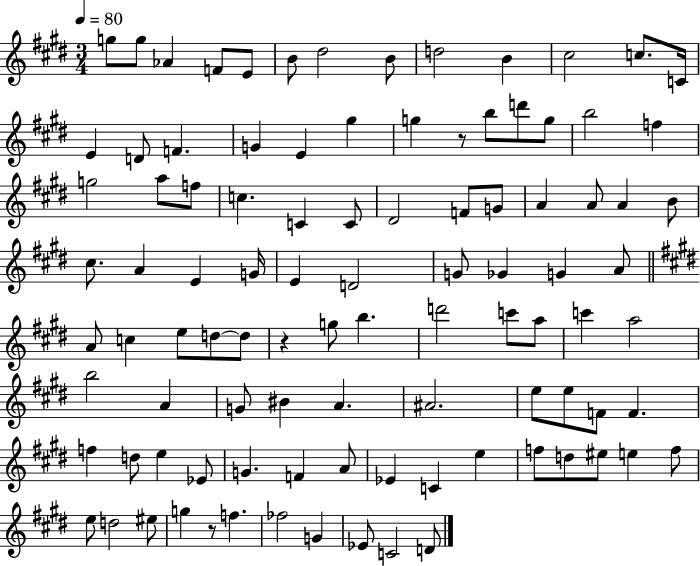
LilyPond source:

{
  \clef treble
  \numericTimeSignature
  \time 3/4
  \key e \major
  \tempo 4 = 80
  g''8 g''8 aes'4 f'8 e'8 | b'8 dis''2 b'8 | d''2 b'4 | cis''2 c''8. c'16 | \break e'4 d'8 f'4. | g'4 e'4 gis''4 | g''4 r8 b''8 d'''8 g''8 | b''2 f''4 | \break g''2 a''8 f''8 | c''4. c'4 c'8 | dis'2 f'8 g'8 | a'4 a'8 a'4 b'8 | \break cis''8. a'4 e'4 g'16 | e'4 d'2 | g'8 ges'4 g'4 a'8 | \bar "||" \break \key e \major a'8 c''4 e''8 d''8~ d''8 | r4 g''8 b''4. | d'''2 c'''8 a''8 | c'''4 a''2 | \break b''2 a'4 | g'8 bis'4 a'4. | ais'2. | e''8 e''8 f'8 f'4. | \break f''4 d''8 e''4 ees'8 | g'4. f'4 a'8 | ees'4 c'4 e''4 | f''8 d''8 eis''8 e''4 f''8 | \break e''8 d''2 eis''8 | g''4 r8 f''4. | fes''2 g'4 | ees'8 c'2 d'8 | \break \bar "|."
}